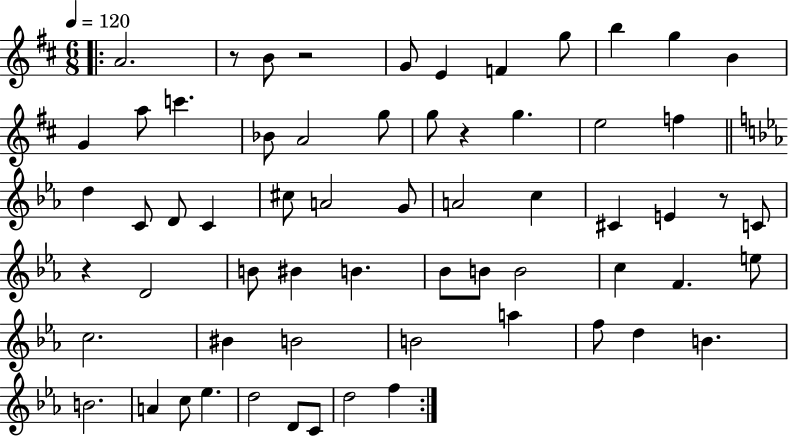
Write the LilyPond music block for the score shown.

{
  \clef treble
  \numericTimeSignature
  \time 6/8
  \key d \major
  \tempo 4 = 120
  \repeat volta 2 { \bar ".|:" a'2. | r8 b'8 r2 | g'8 e'4 f'4 g''8 | b''4 g''4 b'4 | \break g'4 a''8 c'''4. | bes'8 a'2 g''8 | g''8 r4 g''4. | e''2 f''4 | \break \bar "||" \break \key ees \major d''4 c'8 d'8 c'4 | cis''8 a'2 g'8 | a'2 c''4 | cis'4 e'4 r8 c'8 | \break r4 d'2 | b'8 bis'4 b'4. | bes'8 b'8 b'2 | c''4 f'4. e''8 | \break c''2. | bis'4 b'2 | b'2 a''4 | f''8 d''4 b'4. | \break b'2. | a'4 c''8 ees''4. | d''2 d'8 c'8 | d''2 f''4 | \break }
}